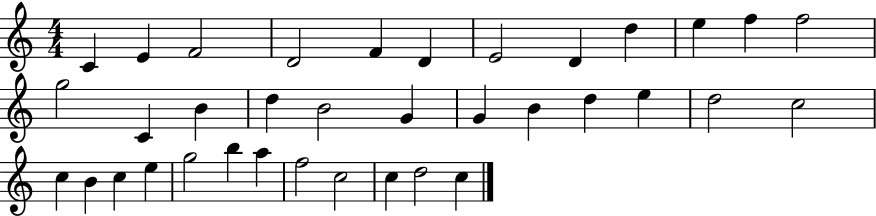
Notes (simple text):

C4/q E4/q F4/h D4/h F4/q D4/q E4/h D4/q D5/q E5/q F5/q F5/h G5/h C4/q B4/q D5/q B4/h G4/q G4/q B4/q D5/q E5/q D5/h C5/h C5/q B4/q C5/q E5/q G5/h B5/q A5/q F5/h C5/h C5/q D5/h C5/q